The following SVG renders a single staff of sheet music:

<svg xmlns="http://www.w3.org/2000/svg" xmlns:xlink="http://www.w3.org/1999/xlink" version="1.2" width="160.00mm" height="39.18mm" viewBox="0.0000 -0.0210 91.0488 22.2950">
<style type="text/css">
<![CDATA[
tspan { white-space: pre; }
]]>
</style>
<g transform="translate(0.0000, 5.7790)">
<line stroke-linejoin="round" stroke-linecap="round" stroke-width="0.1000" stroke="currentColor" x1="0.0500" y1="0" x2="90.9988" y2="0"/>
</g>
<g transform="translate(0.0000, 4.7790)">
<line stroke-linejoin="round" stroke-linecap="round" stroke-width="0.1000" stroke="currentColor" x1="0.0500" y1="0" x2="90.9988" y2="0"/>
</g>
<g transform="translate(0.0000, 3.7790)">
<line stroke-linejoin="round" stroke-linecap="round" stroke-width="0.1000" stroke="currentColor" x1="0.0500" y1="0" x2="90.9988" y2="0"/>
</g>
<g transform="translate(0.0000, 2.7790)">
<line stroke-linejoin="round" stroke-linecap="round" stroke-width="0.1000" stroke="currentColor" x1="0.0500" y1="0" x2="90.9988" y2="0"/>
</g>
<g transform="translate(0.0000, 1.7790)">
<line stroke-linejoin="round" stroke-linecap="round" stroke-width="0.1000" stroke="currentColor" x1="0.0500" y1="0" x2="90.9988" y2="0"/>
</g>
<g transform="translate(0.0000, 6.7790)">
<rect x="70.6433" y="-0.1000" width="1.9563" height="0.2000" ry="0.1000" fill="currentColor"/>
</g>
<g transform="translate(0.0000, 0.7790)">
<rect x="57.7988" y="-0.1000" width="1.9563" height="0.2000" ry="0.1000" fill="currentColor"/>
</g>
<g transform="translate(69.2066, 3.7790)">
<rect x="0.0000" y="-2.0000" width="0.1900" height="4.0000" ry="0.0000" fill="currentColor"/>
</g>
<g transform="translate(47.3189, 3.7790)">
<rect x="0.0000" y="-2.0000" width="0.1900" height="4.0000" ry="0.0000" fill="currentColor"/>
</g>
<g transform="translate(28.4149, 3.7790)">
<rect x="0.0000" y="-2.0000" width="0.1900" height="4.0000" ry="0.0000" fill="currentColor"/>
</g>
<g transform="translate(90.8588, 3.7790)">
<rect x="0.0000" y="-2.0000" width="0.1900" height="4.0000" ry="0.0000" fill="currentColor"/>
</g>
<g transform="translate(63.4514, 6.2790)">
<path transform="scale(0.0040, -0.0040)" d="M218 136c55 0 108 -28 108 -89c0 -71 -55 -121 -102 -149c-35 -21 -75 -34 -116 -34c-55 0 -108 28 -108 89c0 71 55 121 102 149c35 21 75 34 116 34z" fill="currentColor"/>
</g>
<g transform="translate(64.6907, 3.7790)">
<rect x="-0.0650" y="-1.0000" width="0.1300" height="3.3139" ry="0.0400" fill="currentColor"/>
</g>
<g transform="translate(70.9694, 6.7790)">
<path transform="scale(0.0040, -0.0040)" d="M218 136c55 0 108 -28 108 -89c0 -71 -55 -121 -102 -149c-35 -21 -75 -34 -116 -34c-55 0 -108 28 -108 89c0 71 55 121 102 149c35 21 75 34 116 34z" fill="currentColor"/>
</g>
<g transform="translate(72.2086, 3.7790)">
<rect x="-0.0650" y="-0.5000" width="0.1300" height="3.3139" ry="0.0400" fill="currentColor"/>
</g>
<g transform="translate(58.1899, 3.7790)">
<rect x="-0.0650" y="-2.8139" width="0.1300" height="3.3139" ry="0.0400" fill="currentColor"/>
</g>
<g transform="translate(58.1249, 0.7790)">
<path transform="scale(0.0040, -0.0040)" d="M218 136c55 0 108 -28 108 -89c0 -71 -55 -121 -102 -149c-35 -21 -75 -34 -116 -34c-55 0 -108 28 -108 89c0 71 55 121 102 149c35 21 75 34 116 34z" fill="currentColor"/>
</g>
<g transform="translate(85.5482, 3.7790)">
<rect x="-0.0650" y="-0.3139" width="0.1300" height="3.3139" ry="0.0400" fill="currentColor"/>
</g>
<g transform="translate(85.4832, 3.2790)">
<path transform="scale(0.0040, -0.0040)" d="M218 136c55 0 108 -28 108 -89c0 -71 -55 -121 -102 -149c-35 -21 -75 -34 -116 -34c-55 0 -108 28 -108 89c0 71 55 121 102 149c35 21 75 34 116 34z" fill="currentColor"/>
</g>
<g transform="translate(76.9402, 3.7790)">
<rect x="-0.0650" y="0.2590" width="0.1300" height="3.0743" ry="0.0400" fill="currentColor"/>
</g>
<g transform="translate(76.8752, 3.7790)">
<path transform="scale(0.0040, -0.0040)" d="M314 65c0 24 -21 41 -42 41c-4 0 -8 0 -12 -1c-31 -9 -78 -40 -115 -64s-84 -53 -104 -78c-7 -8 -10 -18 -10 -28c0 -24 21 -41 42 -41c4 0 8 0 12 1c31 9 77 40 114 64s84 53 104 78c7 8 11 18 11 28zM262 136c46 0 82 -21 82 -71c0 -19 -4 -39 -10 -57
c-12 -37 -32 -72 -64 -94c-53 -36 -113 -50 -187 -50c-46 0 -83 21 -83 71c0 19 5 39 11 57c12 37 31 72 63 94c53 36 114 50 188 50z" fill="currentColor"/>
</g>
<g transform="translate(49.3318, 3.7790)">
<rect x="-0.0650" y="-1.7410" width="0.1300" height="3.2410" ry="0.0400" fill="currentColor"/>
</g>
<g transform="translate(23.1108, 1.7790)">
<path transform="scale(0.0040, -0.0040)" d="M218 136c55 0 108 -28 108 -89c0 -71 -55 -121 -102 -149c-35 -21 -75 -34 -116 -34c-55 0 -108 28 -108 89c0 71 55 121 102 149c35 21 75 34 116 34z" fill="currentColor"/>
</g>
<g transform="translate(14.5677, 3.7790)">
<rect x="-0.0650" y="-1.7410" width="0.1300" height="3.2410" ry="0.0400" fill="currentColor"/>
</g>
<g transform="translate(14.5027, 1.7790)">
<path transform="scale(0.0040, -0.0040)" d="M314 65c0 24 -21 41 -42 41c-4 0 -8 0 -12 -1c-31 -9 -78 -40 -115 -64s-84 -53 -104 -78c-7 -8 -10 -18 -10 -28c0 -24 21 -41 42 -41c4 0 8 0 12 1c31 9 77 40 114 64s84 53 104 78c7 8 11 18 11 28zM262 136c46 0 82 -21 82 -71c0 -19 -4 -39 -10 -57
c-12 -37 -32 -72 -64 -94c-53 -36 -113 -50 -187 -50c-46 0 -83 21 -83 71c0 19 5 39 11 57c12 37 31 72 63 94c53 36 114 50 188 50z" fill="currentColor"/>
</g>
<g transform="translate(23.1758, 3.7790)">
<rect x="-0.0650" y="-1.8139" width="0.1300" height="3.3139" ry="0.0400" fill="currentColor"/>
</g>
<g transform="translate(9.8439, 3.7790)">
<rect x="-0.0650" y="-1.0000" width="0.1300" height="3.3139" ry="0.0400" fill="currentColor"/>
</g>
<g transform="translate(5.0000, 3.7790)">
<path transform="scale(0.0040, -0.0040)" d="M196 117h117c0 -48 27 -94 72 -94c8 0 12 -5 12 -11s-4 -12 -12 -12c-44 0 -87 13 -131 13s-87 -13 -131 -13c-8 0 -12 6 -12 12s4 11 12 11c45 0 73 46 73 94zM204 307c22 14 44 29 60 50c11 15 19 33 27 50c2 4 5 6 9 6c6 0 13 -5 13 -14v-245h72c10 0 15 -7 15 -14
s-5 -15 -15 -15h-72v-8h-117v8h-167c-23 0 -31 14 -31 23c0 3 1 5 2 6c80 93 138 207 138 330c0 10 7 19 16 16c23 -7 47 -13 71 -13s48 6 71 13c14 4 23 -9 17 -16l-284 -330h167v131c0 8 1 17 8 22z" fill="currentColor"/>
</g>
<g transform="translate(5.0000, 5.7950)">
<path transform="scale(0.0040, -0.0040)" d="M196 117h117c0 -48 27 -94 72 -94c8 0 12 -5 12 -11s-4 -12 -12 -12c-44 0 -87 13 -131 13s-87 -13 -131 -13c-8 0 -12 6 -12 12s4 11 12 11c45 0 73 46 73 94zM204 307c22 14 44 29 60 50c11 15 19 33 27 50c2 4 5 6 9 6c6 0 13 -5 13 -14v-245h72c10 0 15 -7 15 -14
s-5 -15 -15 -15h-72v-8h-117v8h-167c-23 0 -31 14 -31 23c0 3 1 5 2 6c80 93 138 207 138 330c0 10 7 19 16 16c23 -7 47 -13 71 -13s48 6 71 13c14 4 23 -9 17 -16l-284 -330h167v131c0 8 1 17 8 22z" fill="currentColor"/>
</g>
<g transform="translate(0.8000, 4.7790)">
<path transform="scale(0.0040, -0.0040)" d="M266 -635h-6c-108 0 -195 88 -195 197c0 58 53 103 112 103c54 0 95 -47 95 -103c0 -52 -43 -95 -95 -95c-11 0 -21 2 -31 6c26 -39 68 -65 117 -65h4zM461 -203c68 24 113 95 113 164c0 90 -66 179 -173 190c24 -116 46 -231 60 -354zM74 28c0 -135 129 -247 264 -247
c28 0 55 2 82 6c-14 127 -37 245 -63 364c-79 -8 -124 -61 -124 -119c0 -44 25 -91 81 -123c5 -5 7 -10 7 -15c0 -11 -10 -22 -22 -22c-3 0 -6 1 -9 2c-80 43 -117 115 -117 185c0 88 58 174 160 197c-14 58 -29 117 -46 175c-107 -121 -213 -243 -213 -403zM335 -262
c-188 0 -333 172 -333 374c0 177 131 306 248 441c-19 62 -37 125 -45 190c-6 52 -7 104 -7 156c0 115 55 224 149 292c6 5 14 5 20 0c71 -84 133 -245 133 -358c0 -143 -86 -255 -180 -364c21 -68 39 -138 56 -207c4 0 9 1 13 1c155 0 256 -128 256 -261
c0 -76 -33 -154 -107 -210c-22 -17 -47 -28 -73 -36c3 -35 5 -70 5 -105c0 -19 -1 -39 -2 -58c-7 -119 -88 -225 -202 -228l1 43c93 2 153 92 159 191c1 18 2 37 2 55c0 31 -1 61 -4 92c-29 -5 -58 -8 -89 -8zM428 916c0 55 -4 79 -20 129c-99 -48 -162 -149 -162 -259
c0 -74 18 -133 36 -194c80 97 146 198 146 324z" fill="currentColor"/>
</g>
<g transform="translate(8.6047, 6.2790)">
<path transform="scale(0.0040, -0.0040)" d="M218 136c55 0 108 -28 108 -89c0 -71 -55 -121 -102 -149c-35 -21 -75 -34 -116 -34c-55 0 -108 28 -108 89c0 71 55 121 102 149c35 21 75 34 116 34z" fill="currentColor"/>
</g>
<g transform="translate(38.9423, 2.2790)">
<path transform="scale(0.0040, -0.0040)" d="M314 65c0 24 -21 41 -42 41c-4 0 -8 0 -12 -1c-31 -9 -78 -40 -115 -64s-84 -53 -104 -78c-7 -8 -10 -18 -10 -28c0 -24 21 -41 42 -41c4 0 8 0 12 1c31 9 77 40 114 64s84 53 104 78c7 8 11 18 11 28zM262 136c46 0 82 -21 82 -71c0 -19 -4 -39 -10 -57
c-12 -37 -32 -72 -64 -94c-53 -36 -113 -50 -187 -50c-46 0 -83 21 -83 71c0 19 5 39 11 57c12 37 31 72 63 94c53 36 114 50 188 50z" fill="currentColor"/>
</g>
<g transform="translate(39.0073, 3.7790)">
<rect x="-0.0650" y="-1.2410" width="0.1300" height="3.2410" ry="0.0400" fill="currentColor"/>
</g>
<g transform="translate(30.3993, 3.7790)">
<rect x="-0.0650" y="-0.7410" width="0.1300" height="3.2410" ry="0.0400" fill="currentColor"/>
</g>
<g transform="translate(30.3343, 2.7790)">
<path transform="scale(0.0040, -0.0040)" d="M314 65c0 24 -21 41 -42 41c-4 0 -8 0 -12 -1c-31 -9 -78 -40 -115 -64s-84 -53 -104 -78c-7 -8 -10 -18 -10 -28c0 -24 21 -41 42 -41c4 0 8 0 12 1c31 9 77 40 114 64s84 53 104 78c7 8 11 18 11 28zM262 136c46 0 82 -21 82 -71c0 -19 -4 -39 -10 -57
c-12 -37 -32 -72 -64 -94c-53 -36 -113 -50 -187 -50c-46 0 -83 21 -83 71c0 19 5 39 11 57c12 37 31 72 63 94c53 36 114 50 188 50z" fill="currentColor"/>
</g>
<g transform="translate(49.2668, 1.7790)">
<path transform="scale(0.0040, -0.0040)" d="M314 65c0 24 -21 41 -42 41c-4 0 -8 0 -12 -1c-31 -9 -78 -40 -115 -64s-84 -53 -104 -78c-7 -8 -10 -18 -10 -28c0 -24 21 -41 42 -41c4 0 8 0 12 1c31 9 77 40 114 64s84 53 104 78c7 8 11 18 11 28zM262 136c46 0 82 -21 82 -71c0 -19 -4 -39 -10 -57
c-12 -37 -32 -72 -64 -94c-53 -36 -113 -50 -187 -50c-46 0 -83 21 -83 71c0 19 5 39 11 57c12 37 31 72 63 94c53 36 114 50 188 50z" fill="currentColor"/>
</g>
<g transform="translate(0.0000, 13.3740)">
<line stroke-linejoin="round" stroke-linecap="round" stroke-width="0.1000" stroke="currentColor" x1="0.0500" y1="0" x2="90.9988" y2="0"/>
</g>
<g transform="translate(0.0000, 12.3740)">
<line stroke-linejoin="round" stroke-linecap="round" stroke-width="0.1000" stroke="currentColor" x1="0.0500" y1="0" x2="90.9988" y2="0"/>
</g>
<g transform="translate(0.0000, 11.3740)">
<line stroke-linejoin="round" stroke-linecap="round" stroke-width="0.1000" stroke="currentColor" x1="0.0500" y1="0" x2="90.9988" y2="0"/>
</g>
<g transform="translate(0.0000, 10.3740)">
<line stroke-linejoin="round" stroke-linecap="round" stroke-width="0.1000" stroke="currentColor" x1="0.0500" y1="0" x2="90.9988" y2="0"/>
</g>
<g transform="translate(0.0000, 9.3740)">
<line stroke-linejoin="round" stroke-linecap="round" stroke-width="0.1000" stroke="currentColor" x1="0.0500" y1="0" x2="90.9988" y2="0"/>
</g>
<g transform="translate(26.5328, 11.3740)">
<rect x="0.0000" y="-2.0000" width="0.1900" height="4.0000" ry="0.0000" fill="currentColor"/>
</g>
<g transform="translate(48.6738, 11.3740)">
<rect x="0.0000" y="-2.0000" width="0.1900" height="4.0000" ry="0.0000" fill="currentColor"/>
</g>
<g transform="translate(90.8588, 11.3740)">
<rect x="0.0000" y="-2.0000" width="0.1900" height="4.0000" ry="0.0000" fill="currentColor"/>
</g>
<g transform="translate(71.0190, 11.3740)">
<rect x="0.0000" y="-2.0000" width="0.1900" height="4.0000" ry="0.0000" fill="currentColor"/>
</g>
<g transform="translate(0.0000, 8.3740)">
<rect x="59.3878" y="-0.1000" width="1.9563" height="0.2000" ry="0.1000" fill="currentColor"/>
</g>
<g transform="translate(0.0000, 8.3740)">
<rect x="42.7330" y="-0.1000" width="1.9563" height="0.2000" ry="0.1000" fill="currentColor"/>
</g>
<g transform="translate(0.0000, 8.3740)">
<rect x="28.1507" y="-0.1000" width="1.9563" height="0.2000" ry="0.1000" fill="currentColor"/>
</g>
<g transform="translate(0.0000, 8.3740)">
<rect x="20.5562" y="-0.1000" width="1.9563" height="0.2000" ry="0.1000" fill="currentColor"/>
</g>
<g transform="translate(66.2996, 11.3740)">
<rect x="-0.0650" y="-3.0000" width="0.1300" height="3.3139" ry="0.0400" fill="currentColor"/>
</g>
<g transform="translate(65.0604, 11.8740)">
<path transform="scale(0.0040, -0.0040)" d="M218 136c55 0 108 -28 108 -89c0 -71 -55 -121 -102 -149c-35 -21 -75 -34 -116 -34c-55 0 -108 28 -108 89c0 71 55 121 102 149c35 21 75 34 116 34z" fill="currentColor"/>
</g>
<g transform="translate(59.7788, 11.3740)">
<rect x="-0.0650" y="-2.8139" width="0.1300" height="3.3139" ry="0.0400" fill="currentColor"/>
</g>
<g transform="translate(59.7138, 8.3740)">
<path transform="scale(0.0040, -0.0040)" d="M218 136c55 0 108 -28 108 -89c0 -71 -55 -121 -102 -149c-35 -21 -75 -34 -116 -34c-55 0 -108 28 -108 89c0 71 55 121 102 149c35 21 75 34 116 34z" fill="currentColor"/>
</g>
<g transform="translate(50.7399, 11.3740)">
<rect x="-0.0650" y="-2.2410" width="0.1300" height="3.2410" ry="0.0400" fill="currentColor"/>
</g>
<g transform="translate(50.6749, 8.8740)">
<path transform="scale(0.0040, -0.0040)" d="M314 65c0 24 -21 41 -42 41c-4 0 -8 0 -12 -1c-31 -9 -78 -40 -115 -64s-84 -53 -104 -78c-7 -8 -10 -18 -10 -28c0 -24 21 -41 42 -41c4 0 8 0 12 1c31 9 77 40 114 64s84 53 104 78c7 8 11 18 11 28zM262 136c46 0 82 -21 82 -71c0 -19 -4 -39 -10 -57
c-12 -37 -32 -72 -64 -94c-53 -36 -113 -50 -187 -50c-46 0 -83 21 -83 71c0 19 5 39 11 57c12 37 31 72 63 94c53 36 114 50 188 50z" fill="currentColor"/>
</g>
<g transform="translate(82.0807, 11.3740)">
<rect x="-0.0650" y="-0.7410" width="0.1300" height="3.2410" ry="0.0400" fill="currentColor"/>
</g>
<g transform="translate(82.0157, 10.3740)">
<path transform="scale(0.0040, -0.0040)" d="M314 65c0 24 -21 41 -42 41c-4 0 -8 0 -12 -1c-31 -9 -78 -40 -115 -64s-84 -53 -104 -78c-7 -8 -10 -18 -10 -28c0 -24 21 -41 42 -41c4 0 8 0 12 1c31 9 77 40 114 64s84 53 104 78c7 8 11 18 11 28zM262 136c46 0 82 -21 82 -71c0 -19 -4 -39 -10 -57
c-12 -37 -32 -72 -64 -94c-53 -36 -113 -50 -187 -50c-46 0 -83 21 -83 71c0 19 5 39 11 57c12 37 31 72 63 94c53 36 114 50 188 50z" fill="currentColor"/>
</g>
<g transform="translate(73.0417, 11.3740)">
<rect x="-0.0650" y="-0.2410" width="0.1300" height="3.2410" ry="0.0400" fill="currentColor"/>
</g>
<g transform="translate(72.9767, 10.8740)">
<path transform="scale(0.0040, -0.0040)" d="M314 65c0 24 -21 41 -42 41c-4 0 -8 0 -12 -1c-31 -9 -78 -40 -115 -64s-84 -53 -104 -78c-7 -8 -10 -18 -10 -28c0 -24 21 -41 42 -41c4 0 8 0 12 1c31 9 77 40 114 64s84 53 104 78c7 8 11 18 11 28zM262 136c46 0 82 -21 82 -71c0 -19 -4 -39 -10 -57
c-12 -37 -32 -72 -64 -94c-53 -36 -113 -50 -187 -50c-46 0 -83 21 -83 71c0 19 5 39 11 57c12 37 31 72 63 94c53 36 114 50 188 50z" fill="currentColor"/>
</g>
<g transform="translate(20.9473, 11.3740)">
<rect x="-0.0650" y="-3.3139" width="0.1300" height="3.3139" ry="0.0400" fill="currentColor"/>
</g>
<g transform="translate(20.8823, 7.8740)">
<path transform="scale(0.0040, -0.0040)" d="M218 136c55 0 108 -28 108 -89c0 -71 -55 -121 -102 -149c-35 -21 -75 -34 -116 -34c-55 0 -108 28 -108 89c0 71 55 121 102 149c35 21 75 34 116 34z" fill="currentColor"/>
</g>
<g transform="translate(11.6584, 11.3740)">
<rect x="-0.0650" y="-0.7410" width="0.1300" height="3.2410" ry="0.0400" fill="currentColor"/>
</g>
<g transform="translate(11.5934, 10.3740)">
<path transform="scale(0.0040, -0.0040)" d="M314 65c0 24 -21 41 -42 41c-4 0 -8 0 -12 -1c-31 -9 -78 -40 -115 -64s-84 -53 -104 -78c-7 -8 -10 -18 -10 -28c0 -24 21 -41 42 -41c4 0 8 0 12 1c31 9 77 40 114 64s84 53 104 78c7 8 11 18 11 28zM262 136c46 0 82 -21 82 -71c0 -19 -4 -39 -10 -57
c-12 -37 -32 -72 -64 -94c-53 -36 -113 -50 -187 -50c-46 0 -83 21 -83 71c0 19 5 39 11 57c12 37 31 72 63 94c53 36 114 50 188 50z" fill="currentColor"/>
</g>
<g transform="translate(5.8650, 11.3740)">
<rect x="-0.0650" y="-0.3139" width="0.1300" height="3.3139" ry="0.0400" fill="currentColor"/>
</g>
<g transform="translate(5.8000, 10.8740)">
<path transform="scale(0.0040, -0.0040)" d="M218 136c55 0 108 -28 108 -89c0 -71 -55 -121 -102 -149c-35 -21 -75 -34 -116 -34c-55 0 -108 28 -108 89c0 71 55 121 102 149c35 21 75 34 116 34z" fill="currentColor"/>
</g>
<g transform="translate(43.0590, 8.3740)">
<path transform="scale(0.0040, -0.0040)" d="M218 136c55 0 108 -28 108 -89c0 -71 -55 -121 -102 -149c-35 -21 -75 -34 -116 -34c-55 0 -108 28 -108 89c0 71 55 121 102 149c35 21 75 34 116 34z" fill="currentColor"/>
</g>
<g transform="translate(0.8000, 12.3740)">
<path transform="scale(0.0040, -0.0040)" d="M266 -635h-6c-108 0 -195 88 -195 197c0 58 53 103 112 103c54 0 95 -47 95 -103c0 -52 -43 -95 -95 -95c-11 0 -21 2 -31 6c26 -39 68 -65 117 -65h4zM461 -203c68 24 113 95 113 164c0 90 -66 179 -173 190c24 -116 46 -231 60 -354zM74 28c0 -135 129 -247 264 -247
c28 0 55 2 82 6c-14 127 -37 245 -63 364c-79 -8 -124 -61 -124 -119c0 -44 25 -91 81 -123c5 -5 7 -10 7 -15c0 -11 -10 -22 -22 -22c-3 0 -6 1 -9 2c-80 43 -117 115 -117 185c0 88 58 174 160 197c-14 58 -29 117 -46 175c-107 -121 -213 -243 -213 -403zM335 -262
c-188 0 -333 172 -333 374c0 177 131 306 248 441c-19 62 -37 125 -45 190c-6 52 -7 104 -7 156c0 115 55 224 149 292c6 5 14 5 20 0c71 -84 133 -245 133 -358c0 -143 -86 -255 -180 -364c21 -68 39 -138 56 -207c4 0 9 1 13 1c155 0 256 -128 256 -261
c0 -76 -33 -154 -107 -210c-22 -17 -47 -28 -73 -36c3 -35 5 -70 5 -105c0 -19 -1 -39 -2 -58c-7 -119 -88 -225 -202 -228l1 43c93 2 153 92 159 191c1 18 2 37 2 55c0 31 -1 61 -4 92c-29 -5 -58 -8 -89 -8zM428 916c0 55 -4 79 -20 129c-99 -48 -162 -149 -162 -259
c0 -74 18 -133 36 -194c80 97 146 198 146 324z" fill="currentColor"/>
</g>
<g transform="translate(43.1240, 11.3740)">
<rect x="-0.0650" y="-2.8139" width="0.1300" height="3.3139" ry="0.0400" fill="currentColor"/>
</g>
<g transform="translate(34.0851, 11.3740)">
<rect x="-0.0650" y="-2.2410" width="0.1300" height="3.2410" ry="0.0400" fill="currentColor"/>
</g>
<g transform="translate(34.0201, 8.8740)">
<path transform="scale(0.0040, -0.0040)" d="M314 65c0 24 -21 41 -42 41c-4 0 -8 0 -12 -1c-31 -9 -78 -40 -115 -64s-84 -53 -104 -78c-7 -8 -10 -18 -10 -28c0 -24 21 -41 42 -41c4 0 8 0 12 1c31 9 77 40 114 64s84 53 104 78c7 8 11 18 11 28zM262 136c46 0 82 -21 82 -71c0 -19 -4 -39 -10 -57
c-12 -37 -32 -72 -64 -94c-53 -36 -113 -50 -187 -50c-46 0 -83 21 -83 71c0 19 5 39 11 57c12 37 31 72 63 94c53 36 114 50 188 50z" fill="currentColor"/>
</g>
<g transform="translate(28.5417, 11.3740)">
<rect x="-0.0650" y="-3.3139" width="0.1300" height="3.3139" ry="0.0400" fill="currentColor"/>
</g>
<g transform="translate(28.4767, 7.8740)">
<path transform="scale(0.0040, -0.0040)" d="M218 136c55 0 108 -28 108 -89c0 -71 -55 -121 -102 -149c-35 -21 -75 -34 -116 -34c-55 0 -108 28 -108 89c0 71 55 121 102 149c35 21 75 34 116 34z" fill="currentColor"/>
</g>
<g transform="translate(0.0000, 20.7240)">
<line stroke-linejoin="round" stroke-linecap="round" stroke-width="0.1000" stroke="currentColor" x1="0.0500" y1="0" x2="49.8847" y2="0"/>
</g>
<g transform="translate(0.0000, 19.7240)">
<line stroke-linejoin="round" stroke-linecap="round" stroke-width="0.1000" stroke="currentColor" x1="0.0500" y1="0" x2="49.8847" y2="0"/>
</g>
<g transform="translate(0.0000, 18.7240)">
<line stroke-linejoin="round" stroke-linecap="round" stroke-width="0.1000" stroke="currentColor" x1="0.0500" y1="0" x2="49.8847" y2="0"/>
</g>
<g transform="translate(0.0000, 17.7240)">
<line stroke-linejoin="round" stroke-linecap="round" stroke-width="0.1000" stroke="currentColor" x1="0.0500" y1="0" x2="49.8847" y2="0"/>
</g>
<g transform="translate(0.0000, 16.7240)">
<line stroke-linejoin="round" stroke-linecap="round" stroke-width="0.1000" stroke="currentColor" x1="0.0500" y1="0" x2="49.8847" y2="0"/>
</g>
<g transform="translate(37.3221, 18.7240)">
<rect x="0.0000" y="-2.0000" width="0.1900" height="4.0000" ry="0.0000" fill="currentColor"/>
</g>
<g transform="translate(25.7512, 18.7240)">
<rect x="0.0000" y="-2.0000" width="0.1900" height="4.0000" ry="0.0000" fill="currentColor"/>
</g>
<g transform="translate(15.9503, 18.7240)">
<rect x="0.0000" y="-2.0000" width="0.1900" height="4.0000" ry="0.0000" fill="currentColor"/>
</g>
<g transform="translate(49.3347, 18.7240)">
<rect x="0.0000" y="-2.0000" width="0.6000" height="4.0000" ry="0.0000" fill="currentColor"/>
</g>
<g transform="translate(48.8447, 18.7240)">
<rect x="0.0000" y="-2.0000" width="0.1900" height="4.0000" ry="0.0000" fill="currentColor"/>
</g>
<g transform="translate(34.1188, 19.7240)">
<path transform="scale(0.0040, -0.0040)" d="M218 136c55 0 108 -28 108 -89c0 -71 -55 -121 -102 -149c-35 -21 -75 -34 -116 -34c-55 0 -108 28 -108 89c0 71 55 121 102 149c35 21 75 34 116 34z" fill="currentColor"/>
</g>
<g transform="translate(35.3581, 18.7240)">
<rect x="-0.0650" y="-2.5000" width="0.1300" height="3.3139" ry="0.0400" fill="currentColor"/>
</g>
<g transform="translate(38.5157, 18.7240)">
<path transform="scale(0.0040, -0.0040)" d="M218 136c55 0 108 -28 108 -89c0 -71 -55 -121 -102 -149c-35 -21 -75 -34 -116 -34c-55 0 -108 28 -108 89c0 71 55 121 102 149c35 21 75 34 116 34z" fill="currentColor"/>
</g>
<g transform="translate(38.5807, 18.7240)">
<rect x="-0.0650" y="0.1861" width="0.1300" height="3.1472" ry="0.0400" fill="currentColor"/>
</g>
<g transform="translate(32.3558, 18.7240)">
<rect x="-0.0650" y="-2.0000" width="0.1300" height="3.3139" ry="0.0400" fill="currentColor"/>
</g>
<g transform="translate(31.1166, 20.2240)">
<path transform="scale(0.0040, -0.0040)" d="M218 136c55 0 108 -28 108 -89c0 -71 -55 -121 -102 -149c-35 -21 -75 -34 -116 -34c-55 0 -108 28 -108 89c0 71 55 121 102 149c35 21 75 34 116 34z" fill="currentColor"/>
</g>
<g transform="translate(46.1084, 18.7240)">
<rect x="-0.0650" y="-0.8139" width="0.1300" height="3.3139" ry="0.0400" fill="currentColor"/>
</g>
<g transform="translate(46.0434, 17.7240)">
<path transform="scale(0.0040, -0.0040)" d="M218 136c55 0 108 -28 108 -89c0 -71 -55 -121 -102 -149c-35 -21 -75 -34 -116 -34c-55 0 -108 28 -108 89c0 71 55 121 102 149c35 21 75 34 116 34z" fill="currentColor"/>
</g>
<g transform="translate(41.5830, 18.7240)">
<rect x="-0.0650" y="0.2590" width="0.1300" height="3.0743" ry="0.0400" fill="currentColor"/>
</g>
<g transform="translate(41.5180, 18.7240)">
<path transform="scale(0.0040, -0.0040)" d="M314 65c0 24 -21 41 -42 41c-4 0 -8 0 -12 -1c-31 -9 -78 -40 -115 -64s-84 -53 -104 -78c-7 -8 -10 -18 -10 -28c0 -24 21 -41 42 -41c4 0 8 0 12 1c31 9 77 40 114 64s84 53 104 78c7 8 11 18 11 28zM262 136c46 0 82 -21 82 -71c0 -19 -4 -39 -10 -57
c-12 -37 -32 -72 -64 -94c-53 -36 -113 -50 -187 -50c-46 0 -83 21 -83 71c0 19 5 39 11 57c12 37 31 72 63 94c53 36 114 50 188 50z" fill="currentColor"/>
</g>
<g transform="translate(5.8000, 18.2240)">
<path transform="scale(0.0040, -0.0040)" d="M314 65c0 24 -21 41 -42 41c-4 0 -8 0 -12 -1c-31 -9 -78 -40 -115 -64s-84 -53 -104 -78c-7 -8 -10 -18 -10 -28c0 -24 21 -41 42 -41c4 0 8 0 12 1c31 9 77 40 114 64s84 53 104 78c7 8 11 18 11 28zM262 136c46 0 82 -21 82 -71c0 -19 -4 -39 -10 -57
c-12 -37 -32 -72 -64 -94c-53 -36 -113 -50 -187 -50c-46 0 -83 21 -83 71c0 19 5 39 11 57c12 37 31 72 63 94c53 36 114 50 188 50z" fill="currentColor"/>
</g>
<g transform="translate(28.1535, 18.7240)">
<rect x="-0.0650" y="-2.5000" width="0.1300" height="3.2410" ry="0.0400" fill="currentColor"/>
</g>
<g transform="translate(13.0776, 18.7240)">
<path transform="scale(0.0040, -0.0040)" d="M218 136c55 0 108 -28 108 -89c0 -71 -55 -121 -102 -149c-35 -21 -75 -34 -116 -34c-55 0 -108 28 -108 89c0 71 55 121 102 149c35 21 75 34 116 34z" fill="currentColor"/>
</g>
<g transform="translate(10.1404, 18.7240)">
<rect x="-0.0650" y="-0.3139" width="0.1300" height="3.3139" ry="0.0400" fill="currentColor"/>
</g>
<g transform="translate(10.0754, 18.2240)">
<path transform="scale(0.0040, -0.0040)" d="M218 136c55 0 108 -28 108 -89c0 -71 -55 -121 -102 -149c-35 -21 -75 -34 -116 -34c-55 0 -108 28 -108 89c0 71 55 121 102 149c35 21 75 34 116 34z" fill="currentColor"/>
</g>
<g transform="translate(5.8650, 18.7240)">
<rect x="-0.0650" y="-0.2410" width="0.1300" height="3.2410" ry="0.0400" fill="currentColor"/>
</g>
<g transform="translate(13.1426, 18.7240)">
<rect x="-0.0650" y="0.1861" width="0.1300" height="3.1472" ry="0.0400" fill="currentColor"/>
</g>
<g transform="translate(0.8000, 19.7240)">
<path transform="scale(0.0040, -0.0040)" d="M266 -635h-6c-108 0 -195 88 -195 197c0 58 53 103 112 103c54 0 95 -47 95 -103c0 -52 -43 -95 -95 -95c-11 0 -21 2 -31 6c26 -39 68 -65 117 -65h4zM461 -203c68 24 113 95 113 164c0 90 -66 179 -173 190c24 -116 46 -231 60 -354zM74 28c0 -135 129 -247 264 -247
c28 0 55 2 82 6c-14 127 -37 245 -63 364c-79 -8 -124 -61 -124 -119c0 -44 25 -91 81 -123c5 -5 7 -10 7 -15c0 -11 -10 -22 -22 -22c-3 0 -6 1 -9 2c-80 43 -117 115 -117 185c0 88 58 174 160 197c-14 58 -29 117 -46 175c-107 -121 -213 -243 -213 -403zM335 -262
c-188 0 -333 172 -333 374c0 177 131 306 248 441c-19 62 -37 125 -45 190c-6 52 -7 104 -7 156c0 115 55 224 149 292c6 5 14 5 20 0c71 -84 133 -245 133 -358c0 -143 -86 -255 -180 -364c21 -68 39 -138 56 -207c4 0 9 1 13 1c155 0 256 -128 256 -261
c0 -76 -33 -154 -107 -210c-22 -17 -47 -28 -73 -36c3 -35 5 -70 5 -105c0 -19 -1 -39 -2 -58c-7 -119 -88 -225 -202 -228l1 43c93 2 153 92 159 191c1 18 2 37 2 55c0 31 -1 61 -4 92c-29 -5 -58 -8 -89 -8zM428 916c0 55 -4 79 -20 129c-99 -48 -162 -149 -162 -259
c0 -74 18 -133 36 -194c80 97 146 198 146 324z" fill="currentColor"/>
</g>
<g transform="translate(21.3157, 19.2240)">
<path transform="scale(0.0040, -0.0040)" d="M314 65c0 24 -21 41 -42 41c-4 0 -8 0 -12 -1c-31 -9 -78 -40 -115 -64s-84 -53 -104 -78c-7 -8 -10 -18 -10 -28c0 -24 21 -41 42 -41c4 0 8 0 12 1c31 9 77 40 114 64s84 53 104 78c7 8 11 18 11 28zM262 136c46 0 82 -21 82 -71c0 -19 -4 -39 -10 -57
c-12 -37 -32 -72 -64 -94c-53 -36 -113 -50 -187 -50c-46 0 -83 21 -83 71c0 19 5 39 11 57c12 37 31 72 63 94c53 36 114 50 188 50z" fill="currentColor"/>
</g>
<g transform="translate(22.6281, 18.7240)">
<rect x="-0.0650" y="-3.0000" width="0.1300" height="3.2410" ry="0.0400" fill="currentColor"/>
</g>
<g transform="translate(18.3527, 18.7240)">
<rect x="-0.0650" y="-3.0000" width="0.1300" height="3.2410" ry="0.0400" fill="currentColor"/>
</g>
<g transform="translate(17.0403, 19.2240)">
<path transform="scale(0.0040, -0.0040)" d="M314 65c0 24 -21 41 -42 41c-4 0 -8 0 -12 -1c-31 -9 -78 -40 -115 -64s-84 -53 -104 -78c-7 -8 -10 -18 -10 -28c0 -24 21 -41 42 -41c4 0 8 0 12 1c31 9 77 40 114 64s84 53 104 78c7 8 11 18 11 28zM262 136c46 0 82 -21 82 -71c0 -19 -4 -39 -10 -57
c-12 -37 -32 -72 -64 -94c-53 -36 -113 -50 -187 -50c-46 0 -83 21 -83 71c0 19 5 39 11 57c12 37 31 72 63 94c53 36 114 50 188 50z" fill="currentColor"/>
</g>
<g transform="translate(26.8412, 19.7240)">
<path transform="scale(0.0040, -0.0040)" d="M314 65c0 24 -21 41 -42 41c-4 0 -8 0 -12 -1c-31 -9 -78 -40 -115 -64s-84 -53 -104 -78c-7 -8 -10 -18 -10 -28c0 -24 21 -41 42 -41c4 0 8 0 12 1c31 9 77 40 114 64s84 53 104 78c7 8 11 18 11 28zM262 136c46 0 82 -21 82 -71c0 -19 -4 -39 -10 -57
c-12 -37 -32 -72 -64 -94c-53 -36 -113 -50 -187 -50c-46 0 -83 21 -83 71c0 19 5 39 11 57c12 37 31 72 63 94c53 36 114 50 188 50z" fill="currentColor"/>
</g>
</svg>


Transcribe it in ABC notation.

X:1
T:
M:4/4
L:1/8
K:C
D2 f4 f2 | d4 e4 | f4 a2 D2 | C2 B4 c2 |
c2 d4 b2 | b2 g4 a2 | g4 a2 A2 | c4 d4 |
c4 c2 B2 | A4 A4 | G4 F2 G2 | B2 B4 d2 |]